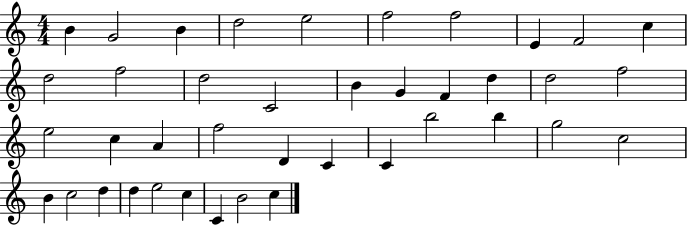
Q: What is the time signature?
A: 4/4